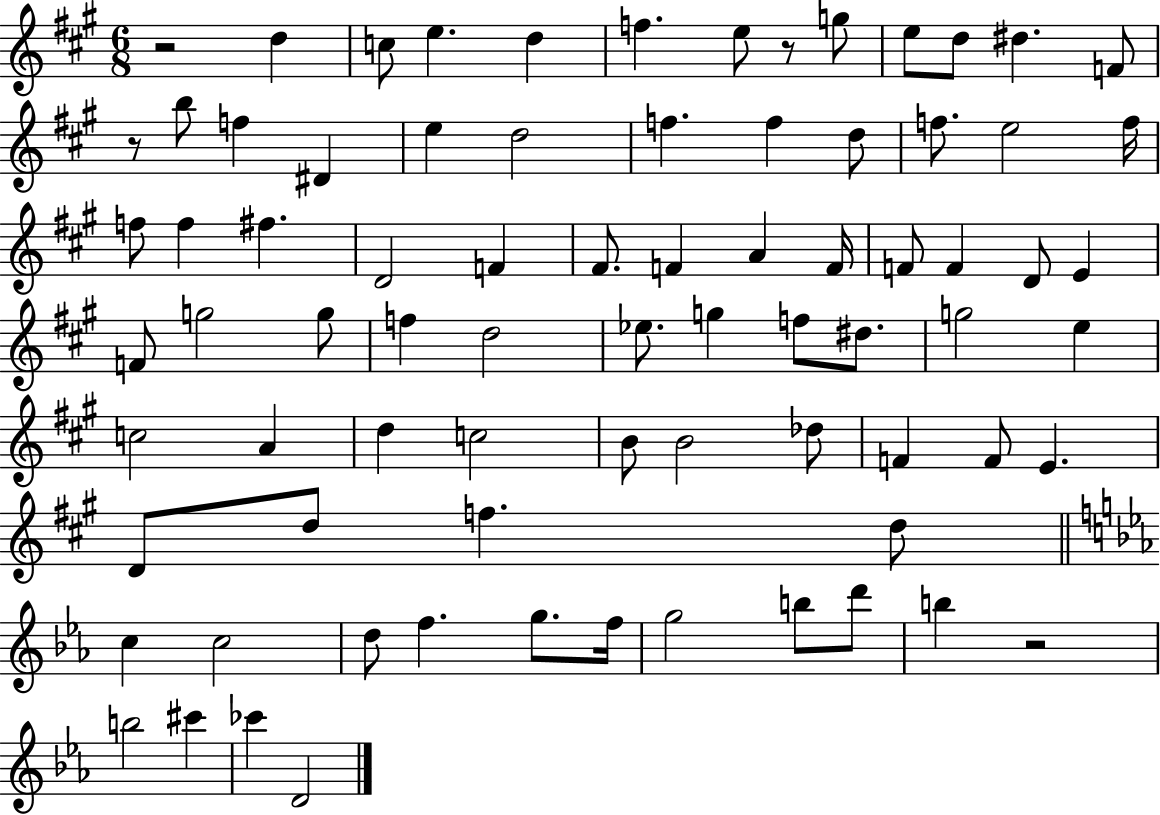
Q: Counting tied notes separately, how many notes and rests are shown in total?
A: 78